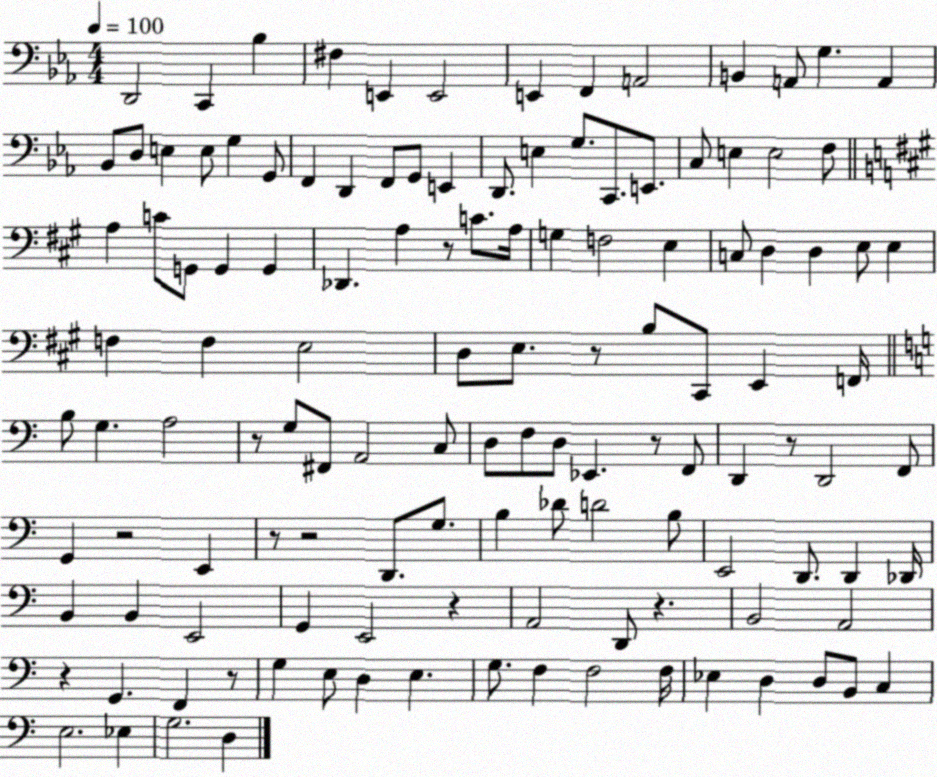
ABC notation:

X:1
T:
M:4/4
L:1/8
Q:1/4=100
K:Eb clef=bass
D,,4 C,,2 B,2 | ^F,2 =E,,2 =E,,4 | =E,,2 F,,2 =A,,4 | =B,,2 =A,, G,3 =A,,2 |
B,, D, =E,2 =E, G,2 G,, | F,,2 D,,2 F,, G,, =E,,2 | D,,3/2 =E,2 G,3/2 C,,3/2 =E,,3/2 | C, =E,2 =E,4 F, ||
K:A clef=bass
A,2 =C =G,, =G,,2 =G,,2 | _D,,3 A,2 z =C3/2 A,/2 | =G,2 =F,4 E,2 | =C, D,2 D,2 E, E,2 |
=F,2 =F,2 E,4 | D, E,3/2 z B, C,, E,,2 =F,,/2 ||
K:Am clef=bass
B, G,3 A,4 | z G, ^F,, A,,4 C, | D, F, D, _E,,3 z F,, | D,,2 z D,,4 F,, |
G,,2 z4 E,,2 | z z4 D,,3/2 G,3/2 | B,2 _D =D4 B, | E,,4 D,,3/2 D,,2 _D,,/2 |
B,,2 B,,2 E,,4 | G,,2 E,,4 z2 | A,,4 D,, z3 | B,,4 A,,4 |
z2 G,,3 F,,2 z | G,2 E, D,2 E,3 | G,3/2 F,2 F,4 F,/2 | _E,2 D,2 D, B,, C,2 |
E,6 _E,2 | G,6 D,2 |]